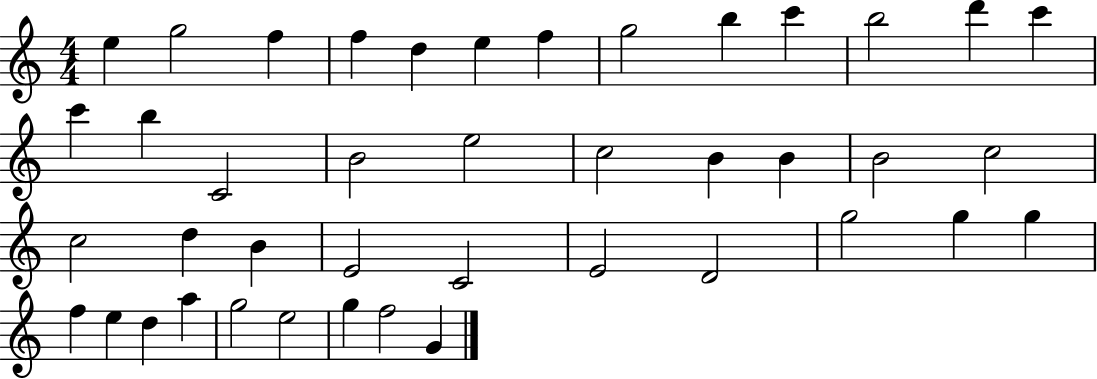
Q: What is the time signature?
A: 4/4